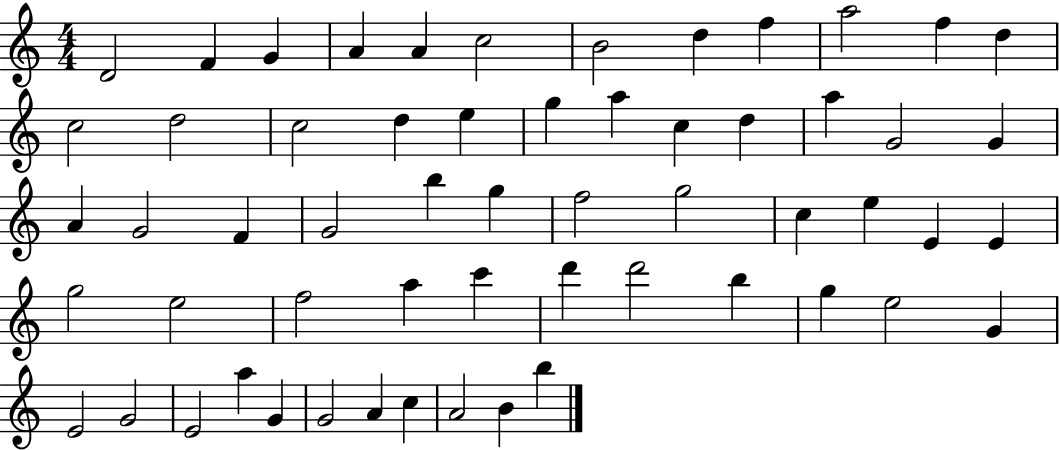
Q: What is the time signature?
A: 4/4